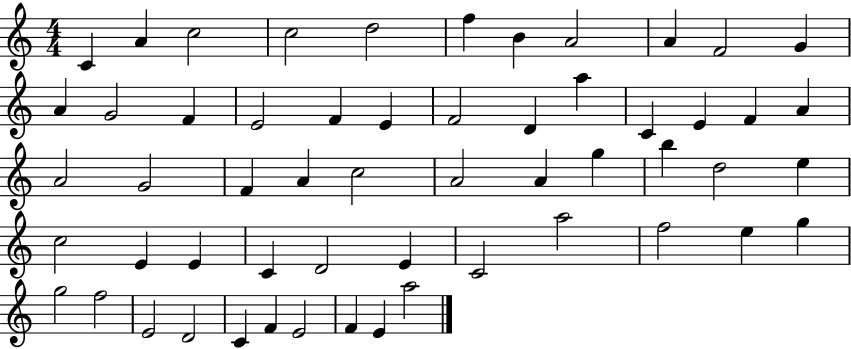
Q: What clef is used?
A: treble